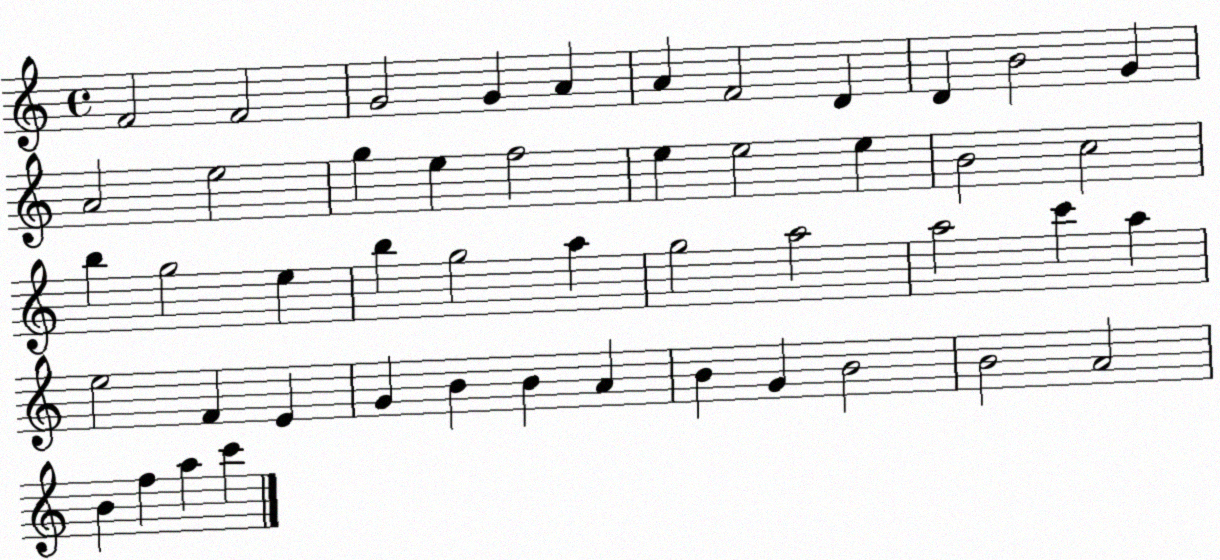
X:1
T:
M:C
L:1/8
K:C
F4 F4 | G4 G2 A2 | A2 F4 D2 | D2 B4 G2 |
A4 e4 | g2 e2 f4 | e2 e4 e2 | B4 c4 |
b2 g4 e2 | b2 g4 a2 | g4 a4 | a4 c'2 a2 |
e4 F2 E2 | G2 B2 B2 A2 | B2 G2 B4 | B4 A4 |
B2 f2 a2 c'2 |]